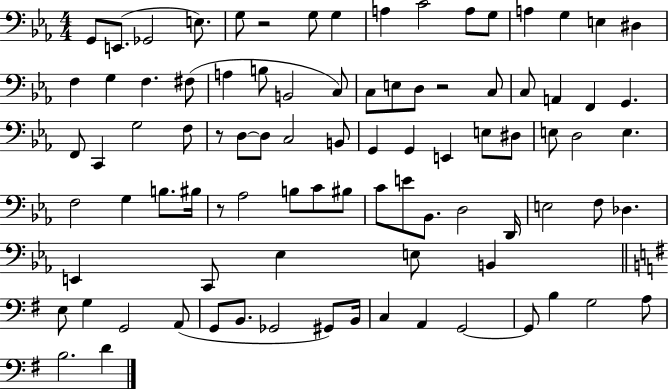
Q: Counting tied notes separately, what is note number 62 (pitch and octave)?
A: F3